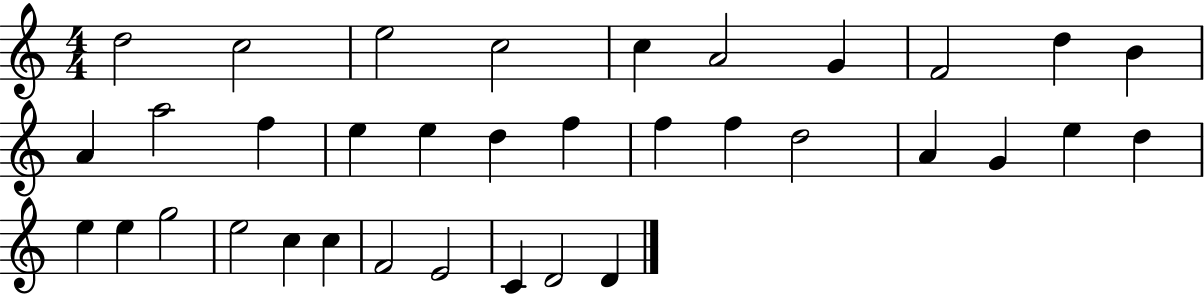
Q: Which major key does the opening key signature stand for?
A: C major